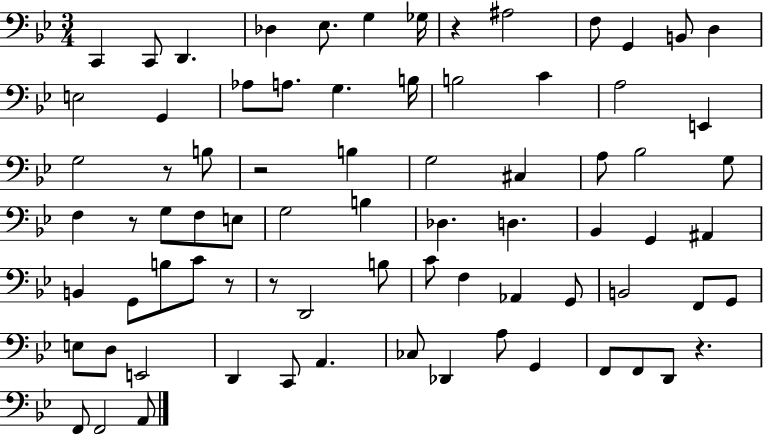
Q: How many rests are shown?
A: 7